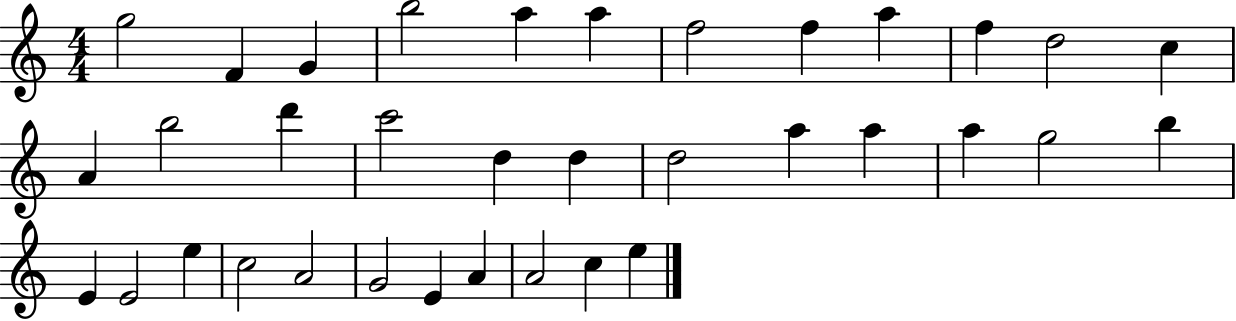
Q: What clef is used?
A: treble